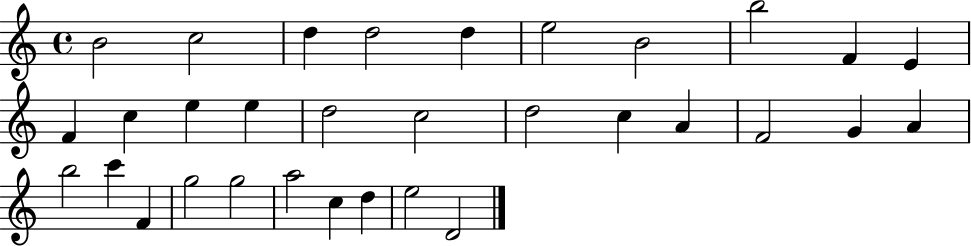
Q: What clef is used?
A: treble